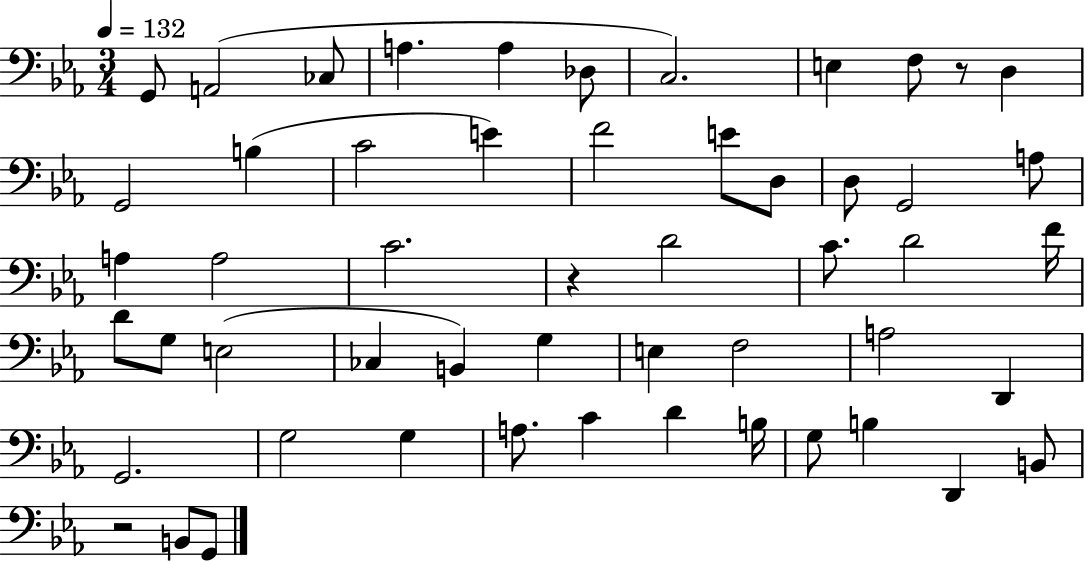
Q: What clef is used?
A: bass